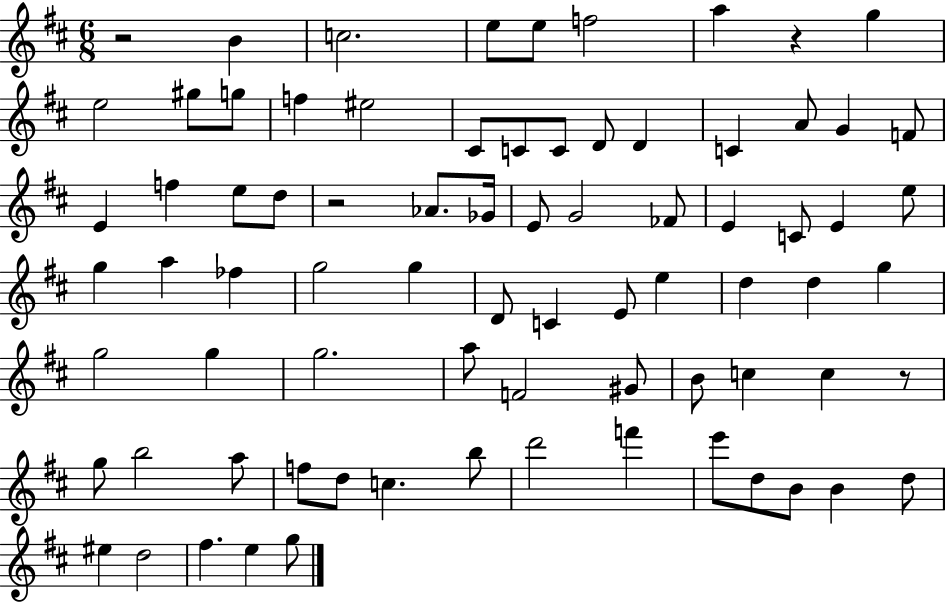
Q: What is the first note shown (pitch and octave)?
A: B4